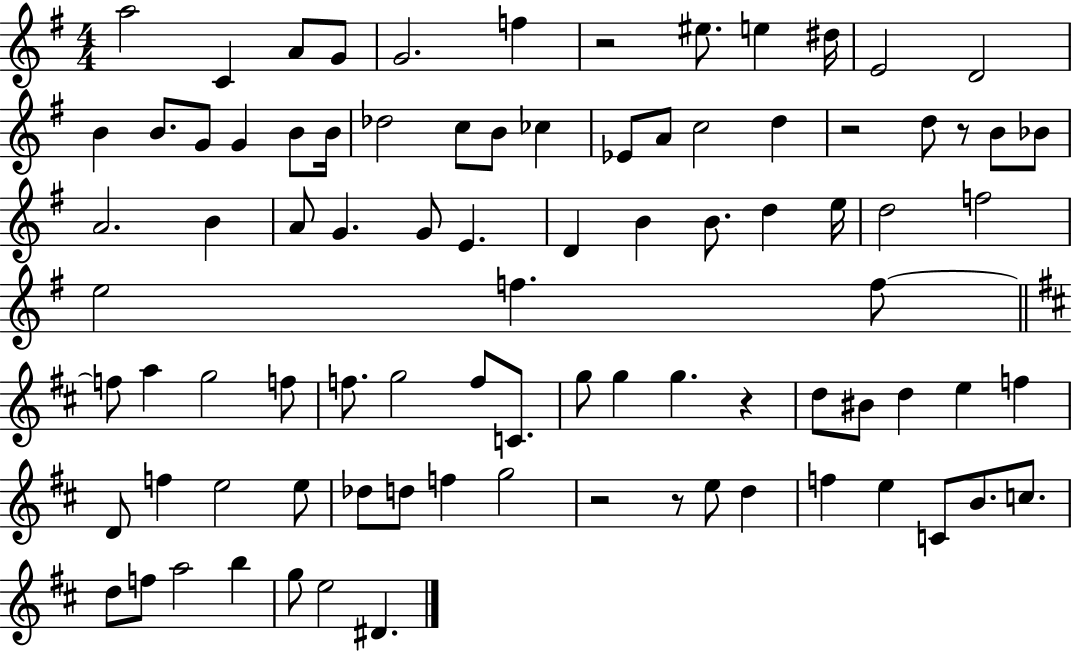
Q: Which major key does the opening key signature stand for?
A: G major